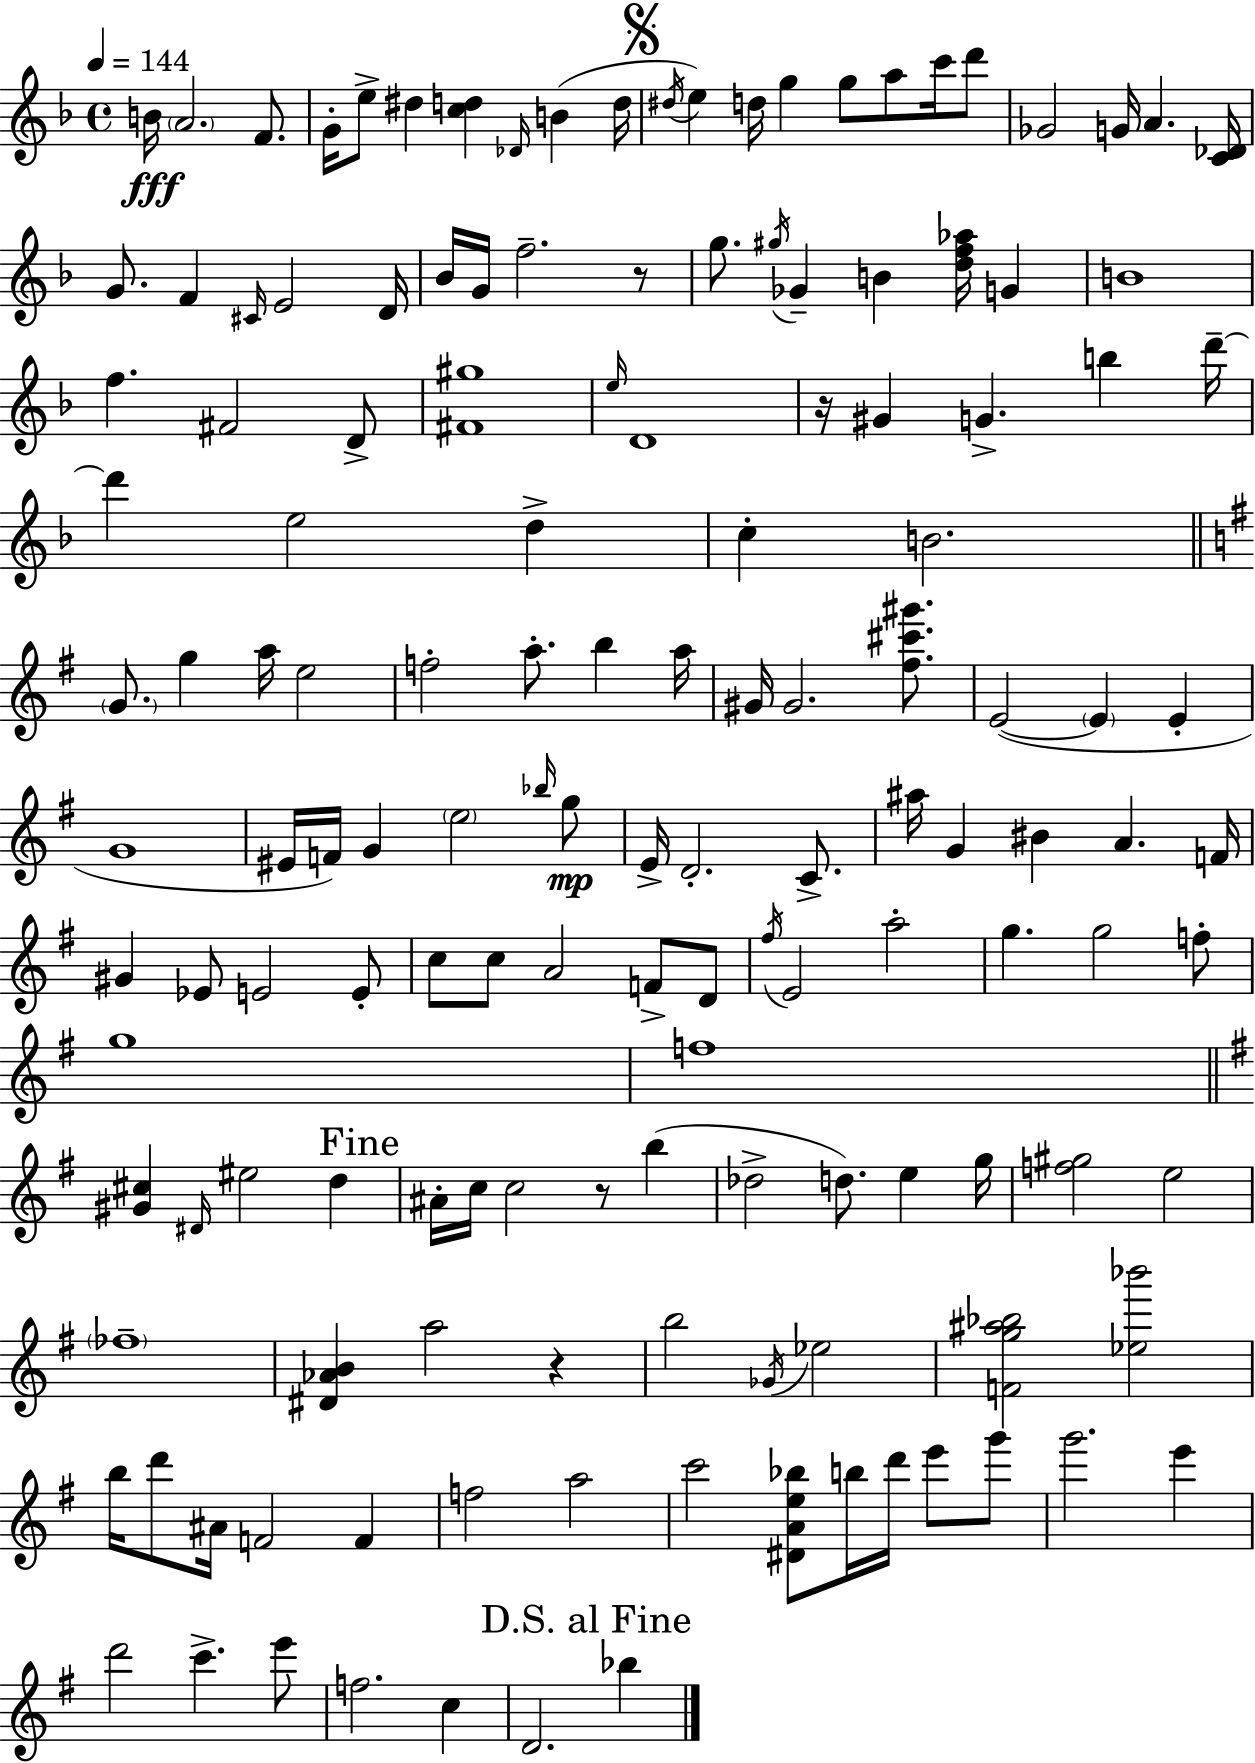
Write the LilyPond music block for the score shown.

{
  \clef treble
  \time 4/4
  \defaultTimeSignature
  \key d \minor
  \tempo 4 = 144
  b'16\fff \parenthesize a'2. f'8. | g'16-. e''8-> dis''4 <c'' d''>4 \grace { des'16 } b'4( d''16 | \mark \markup { \musicglyph "scripts.segno" } \acciaccatura { dis''16 } e''4) d''16 g''4 g''8 a''8 c'''16 d'''8 | ges'2 g'16 a'4. <c' des'>16 | \break g'8. f'4 \grace { cis'16 } e'2 d'16 | bes'16 g'16 f''2.-- r8 | g''8. \acciaccatura { gis''16 } ges'4-- b'4 <d'' f'' aes''>16 g'4 | b'1 | \break f''4. fis'2 d'8-> | <fis' gis''>1 | \grace { e''16 } d'1 | r16 gis'4 g'4.-> b''4 d'''16--~ | \break d'''4 e''2 d''4-> | c''4-. b'2. | \bar "||" \break \key e \minor \parenthesize g'8. g''4 a''16 e''2 | f''2-. a''8.-. b''4 a''16 | gis'16 gis'2. <fis'' cis''' gis'''>8. | e'2~( \parenthesize e'4 e'4-. | \break g'1 | eis'16 f'16) g'4 \parenthesize e''2 \grace { bes''16 }\mp g''8 | e'16-> d'2.-. c'8.-> | ais''16 g'4 bis'4 a'4. f'16 | \break gis'4 ees'8 e'2 e'8-. | c''8 c''8 a'2 f'8-> d'8 | \acciaccatura { fis''16 } e'2 a''2-. | g''4. g''2 f''8-. | \break g''1 | f''1 | \bar "||" \break \key e \minor <gis' cis''>4 \grace { dis'16 } eis''2 d''4 | \once \override Score.RehearsalMark.break-visibility = #begin-of-line-invisible \once \override Score.RehearsalMark.self-alignment-X = #RIGHT \mark "Fine" ais'16-. c''16 c''2 r8 b''4( | des''2-> d''8.) e''4 g''16 | <f'' gis''>2 e''2 | \break \parenthesize fes''1-- | <dis' aes' b'>4 a''2 r4 | b''2 \acciaccatura { ges'16 } ees''2 | <f' g'' ais'' bes''>2 <ees'' bes'''>2 | \break b''16 d'''8 ais'16 f'2 f'4 | f''2 a''2 | c'''2 <dis' a' e'' bes''>8 b''16 d'''16 e'''8 g'''8 | g'''2. e'''4 | \break d'''2 c'''4.-> e'''8 | f''2. c''4 | d'2. bes''4 | \once \override Score.RehearsalMark.break-visibility = #begin-of-line-invisible \once \override Score.RehearsalMark.self-alignment-X = #RIGHT \mark "D.S. al Fine" \bar "|."
}